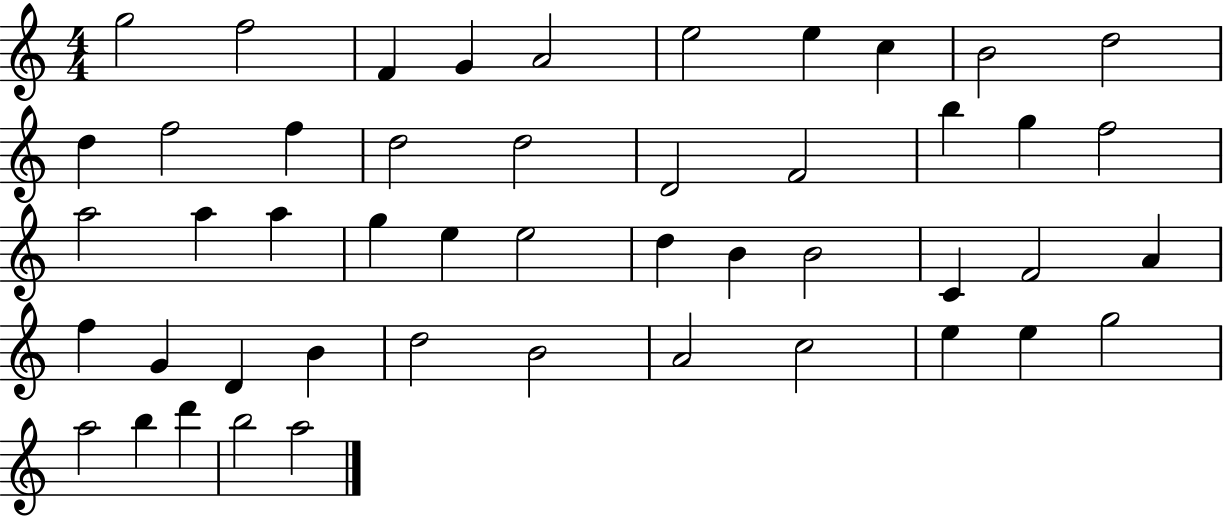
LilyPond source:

{
  \clef treble
  \numericTimeSignature
  \time 4/4
  \key c \major
  g''2 f''2 | f'4 g'4 a'2 | e''2 e''4 c''4 | b'2 d''2 | \break d''4 f''2 f''4 | d''2 d''2 | d'2 f'2 | b''4 g''4 f''2 | \break a''2 a''4 a''4 | g''4 e''4 e''2 | d''4 b'4 b'2 | c'4 f'2 a'4 | \break f''4 g'4 d'4 b'4 | d''2 b'2 | a'2 c''2 | e''4 e''4 g''2 | \break a''2 b''4 d'''4 | b''2 a''2 | \bar "|."
}